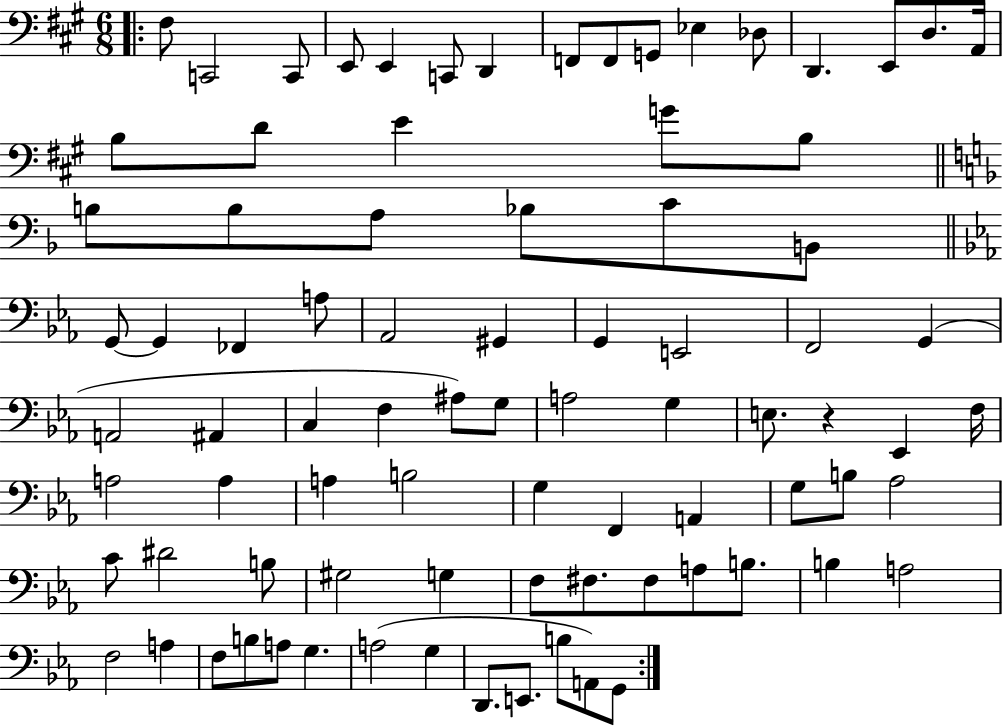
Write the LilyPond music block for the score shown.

{
  \clef bass
  \numericTimeSignature
  \time 6/8
  \key a \major
  \repeat volta 2 { \bar ".|:" fis8 c,2 c,8 | e,8 e,4 c,8 d,4 | f,8 f,8 g,8 ees4 des8 | d,4. e,8 d8. a,16 | \break b8 d'8 e'4 g'8 b8 | \bar "||" \break \key f \major b8 b8 a8 bes8 c'8 b,8 | \bar "||" \break \key ees \major g,8~ g,4 fes,4 a8 | aes,2 gis,4 | g,4 e,2 | f,2 g,4( | \break a,2 ais,4 | c4 f4 ais8) g8 | a2 g4 | e8. r4 ees,4 f16 | \break a2 a4 | a4 b2 | g4 f,4 a,4 | g8 b8 aes2 | \break c'8 dis'2 b8 | gis2 g4 | f8 fis8. fis8 a8 b8. | b4 a2 | \break f2 a4 | f8 b8 a8 g4. | a2( g4 | d,8. e,8. b8 a,8) g,8 | \break }
}